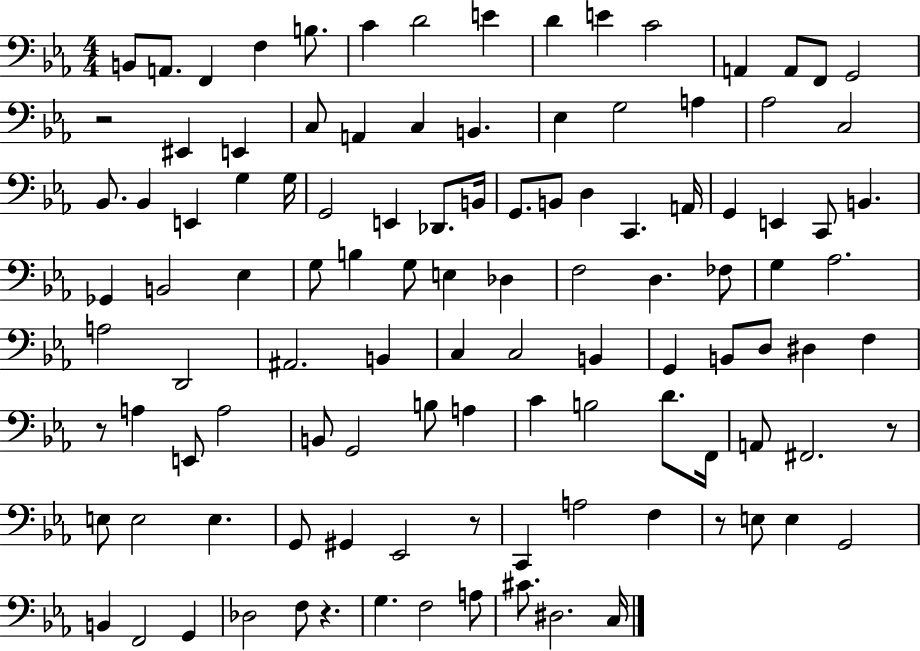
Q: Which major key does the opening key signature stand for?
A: Eb major